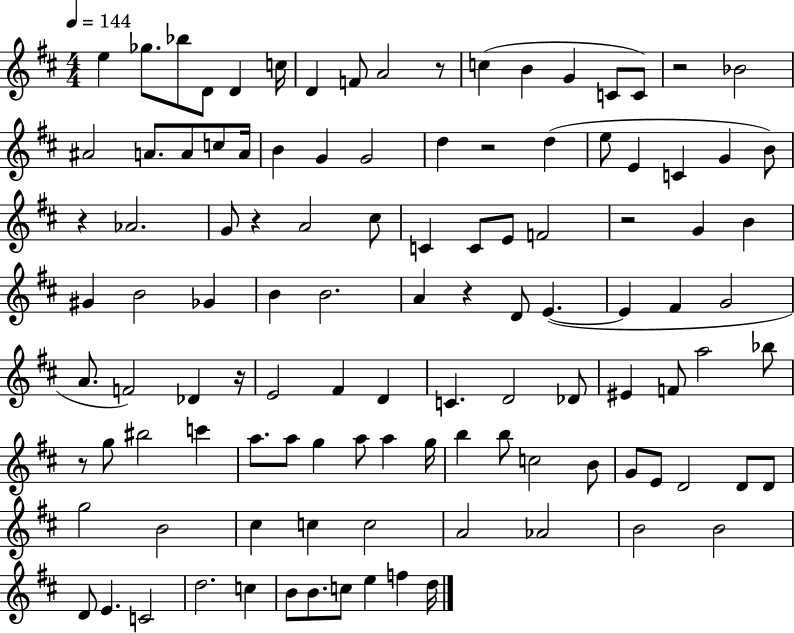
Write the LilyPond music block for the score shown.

{
  \clef treble
  \numericTimeSignature
  \time 4/4
  \key d \major
  \tempo 4 = 144
  e''4 ges''8. bes''8 d'8 d'4 c''16 | d'4 f'8 a'2 r8 | c''4( b'4 g'4 c'8 c'8) | r2 bes'2 | \break ais'2 a'8. a'8 c''8 a'16 | b'4 g'4 g'2 | d''4 r2 d''4( | e''8 e'4 c'4 g'4 b'8) | \break r4 aes'2. | g'8 r4 a'2 cis''8 | c'4 c'8 e'8 f'2 | r2 g'4 b'4 | \break gis'4 b'2 ges'4 | b'4 b'2. | a'4 r4 d'8 e'4.~( | e'4 fis'4 g'2 | \break a'8. f'2) des'4 r16 | e'2 fis'4 d'4 | c'4. d'2 des'8 | eis'4 f'8 a''2 bes''8 | \break r8 g''8 bis''2 c'''4 | a''8. a''8 g''4 a''8 a''4 g''16 | b''4 b''8 c''2 b'8 | g'8 e'8 d'2 d'8 d'8 | \break g''2 b'2 | cis''4 c''4 c''2 | a'2 aes'2 | b'2 b'2 | \break d'8 e'4. c'2 | d''2. c''4 | b'8 b'8. c''8 e''4 f''4 d''16 | \bar "|."
}